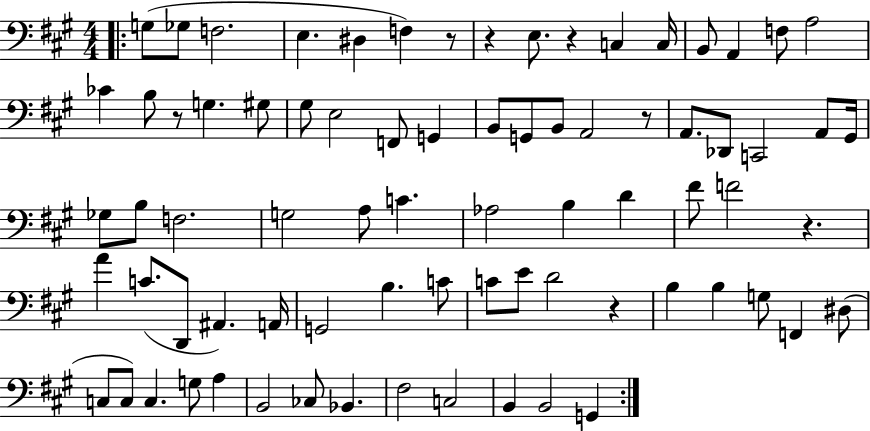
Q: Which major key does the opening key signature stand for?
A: A major